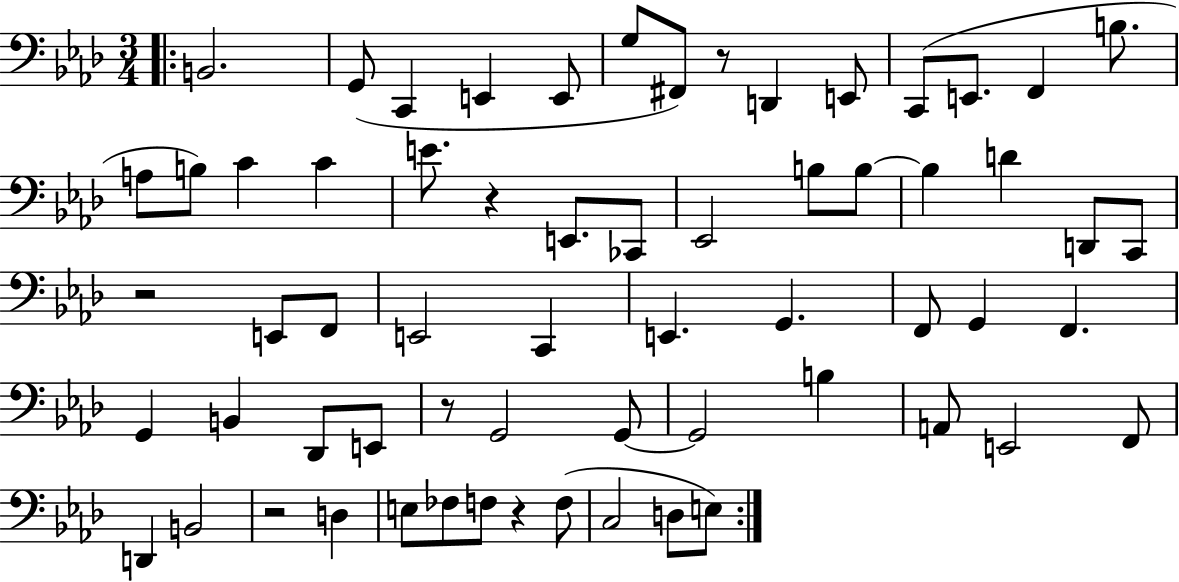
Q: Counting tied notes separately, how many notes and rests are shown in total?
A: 63